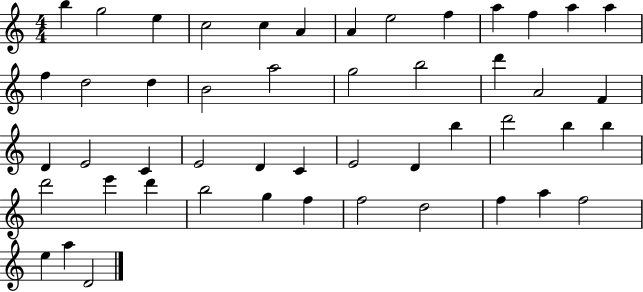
X:1
T:
M:4/4
L:1/8
K:C
b2 g4 e2 | c4 c2 A2 | A2 e4 f2 | a2 f2 a2 a2 |
f2 d4 d2 | B4 a4 | g4 b4 | d'2 A4 F2 |
D2 E4 C2 | E4 D2 C2 | E4 D2 b2 | d'4 b2 b2 |
d'4 e'2 d'2 | b4 g2 f2 | f4 d4 | f2 a2 f4 |
e2 a2 D4 |]